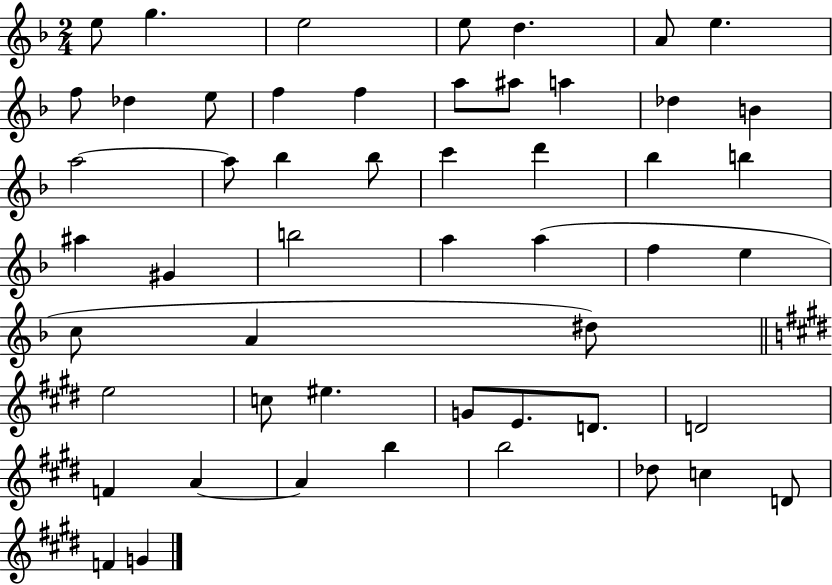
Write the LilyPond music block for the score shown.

{
  \clef treble
  \numericTimeSignature
  \time 2/4
  \key f \major
  e''8 g''4. | e''2 | e''8 d''4. | a'8 e''4. | \break f''8 des''4 e''8 | f''4 f''4 | a''8 ais''8 a''4 | des''4 b'4 | \break a''2~ | a''8 bes''4 bes''8 | c'''4 d'''4 | bes''4 b''4 | \break ais''4 gis'4 | b''2 | a''4 a''4( | f''4 e''4 | \break c''8 a'4 dis''8) | \bar "||" \break \key e \major e''2 | c''8 eis''4. | g'8 e'8. d'8. | d'2 | \break f'4 a'4~ | a'4 b''4 | b''2 | des''8 c''4 d'8 | \break f'4 g'4 | \bar "|."
}